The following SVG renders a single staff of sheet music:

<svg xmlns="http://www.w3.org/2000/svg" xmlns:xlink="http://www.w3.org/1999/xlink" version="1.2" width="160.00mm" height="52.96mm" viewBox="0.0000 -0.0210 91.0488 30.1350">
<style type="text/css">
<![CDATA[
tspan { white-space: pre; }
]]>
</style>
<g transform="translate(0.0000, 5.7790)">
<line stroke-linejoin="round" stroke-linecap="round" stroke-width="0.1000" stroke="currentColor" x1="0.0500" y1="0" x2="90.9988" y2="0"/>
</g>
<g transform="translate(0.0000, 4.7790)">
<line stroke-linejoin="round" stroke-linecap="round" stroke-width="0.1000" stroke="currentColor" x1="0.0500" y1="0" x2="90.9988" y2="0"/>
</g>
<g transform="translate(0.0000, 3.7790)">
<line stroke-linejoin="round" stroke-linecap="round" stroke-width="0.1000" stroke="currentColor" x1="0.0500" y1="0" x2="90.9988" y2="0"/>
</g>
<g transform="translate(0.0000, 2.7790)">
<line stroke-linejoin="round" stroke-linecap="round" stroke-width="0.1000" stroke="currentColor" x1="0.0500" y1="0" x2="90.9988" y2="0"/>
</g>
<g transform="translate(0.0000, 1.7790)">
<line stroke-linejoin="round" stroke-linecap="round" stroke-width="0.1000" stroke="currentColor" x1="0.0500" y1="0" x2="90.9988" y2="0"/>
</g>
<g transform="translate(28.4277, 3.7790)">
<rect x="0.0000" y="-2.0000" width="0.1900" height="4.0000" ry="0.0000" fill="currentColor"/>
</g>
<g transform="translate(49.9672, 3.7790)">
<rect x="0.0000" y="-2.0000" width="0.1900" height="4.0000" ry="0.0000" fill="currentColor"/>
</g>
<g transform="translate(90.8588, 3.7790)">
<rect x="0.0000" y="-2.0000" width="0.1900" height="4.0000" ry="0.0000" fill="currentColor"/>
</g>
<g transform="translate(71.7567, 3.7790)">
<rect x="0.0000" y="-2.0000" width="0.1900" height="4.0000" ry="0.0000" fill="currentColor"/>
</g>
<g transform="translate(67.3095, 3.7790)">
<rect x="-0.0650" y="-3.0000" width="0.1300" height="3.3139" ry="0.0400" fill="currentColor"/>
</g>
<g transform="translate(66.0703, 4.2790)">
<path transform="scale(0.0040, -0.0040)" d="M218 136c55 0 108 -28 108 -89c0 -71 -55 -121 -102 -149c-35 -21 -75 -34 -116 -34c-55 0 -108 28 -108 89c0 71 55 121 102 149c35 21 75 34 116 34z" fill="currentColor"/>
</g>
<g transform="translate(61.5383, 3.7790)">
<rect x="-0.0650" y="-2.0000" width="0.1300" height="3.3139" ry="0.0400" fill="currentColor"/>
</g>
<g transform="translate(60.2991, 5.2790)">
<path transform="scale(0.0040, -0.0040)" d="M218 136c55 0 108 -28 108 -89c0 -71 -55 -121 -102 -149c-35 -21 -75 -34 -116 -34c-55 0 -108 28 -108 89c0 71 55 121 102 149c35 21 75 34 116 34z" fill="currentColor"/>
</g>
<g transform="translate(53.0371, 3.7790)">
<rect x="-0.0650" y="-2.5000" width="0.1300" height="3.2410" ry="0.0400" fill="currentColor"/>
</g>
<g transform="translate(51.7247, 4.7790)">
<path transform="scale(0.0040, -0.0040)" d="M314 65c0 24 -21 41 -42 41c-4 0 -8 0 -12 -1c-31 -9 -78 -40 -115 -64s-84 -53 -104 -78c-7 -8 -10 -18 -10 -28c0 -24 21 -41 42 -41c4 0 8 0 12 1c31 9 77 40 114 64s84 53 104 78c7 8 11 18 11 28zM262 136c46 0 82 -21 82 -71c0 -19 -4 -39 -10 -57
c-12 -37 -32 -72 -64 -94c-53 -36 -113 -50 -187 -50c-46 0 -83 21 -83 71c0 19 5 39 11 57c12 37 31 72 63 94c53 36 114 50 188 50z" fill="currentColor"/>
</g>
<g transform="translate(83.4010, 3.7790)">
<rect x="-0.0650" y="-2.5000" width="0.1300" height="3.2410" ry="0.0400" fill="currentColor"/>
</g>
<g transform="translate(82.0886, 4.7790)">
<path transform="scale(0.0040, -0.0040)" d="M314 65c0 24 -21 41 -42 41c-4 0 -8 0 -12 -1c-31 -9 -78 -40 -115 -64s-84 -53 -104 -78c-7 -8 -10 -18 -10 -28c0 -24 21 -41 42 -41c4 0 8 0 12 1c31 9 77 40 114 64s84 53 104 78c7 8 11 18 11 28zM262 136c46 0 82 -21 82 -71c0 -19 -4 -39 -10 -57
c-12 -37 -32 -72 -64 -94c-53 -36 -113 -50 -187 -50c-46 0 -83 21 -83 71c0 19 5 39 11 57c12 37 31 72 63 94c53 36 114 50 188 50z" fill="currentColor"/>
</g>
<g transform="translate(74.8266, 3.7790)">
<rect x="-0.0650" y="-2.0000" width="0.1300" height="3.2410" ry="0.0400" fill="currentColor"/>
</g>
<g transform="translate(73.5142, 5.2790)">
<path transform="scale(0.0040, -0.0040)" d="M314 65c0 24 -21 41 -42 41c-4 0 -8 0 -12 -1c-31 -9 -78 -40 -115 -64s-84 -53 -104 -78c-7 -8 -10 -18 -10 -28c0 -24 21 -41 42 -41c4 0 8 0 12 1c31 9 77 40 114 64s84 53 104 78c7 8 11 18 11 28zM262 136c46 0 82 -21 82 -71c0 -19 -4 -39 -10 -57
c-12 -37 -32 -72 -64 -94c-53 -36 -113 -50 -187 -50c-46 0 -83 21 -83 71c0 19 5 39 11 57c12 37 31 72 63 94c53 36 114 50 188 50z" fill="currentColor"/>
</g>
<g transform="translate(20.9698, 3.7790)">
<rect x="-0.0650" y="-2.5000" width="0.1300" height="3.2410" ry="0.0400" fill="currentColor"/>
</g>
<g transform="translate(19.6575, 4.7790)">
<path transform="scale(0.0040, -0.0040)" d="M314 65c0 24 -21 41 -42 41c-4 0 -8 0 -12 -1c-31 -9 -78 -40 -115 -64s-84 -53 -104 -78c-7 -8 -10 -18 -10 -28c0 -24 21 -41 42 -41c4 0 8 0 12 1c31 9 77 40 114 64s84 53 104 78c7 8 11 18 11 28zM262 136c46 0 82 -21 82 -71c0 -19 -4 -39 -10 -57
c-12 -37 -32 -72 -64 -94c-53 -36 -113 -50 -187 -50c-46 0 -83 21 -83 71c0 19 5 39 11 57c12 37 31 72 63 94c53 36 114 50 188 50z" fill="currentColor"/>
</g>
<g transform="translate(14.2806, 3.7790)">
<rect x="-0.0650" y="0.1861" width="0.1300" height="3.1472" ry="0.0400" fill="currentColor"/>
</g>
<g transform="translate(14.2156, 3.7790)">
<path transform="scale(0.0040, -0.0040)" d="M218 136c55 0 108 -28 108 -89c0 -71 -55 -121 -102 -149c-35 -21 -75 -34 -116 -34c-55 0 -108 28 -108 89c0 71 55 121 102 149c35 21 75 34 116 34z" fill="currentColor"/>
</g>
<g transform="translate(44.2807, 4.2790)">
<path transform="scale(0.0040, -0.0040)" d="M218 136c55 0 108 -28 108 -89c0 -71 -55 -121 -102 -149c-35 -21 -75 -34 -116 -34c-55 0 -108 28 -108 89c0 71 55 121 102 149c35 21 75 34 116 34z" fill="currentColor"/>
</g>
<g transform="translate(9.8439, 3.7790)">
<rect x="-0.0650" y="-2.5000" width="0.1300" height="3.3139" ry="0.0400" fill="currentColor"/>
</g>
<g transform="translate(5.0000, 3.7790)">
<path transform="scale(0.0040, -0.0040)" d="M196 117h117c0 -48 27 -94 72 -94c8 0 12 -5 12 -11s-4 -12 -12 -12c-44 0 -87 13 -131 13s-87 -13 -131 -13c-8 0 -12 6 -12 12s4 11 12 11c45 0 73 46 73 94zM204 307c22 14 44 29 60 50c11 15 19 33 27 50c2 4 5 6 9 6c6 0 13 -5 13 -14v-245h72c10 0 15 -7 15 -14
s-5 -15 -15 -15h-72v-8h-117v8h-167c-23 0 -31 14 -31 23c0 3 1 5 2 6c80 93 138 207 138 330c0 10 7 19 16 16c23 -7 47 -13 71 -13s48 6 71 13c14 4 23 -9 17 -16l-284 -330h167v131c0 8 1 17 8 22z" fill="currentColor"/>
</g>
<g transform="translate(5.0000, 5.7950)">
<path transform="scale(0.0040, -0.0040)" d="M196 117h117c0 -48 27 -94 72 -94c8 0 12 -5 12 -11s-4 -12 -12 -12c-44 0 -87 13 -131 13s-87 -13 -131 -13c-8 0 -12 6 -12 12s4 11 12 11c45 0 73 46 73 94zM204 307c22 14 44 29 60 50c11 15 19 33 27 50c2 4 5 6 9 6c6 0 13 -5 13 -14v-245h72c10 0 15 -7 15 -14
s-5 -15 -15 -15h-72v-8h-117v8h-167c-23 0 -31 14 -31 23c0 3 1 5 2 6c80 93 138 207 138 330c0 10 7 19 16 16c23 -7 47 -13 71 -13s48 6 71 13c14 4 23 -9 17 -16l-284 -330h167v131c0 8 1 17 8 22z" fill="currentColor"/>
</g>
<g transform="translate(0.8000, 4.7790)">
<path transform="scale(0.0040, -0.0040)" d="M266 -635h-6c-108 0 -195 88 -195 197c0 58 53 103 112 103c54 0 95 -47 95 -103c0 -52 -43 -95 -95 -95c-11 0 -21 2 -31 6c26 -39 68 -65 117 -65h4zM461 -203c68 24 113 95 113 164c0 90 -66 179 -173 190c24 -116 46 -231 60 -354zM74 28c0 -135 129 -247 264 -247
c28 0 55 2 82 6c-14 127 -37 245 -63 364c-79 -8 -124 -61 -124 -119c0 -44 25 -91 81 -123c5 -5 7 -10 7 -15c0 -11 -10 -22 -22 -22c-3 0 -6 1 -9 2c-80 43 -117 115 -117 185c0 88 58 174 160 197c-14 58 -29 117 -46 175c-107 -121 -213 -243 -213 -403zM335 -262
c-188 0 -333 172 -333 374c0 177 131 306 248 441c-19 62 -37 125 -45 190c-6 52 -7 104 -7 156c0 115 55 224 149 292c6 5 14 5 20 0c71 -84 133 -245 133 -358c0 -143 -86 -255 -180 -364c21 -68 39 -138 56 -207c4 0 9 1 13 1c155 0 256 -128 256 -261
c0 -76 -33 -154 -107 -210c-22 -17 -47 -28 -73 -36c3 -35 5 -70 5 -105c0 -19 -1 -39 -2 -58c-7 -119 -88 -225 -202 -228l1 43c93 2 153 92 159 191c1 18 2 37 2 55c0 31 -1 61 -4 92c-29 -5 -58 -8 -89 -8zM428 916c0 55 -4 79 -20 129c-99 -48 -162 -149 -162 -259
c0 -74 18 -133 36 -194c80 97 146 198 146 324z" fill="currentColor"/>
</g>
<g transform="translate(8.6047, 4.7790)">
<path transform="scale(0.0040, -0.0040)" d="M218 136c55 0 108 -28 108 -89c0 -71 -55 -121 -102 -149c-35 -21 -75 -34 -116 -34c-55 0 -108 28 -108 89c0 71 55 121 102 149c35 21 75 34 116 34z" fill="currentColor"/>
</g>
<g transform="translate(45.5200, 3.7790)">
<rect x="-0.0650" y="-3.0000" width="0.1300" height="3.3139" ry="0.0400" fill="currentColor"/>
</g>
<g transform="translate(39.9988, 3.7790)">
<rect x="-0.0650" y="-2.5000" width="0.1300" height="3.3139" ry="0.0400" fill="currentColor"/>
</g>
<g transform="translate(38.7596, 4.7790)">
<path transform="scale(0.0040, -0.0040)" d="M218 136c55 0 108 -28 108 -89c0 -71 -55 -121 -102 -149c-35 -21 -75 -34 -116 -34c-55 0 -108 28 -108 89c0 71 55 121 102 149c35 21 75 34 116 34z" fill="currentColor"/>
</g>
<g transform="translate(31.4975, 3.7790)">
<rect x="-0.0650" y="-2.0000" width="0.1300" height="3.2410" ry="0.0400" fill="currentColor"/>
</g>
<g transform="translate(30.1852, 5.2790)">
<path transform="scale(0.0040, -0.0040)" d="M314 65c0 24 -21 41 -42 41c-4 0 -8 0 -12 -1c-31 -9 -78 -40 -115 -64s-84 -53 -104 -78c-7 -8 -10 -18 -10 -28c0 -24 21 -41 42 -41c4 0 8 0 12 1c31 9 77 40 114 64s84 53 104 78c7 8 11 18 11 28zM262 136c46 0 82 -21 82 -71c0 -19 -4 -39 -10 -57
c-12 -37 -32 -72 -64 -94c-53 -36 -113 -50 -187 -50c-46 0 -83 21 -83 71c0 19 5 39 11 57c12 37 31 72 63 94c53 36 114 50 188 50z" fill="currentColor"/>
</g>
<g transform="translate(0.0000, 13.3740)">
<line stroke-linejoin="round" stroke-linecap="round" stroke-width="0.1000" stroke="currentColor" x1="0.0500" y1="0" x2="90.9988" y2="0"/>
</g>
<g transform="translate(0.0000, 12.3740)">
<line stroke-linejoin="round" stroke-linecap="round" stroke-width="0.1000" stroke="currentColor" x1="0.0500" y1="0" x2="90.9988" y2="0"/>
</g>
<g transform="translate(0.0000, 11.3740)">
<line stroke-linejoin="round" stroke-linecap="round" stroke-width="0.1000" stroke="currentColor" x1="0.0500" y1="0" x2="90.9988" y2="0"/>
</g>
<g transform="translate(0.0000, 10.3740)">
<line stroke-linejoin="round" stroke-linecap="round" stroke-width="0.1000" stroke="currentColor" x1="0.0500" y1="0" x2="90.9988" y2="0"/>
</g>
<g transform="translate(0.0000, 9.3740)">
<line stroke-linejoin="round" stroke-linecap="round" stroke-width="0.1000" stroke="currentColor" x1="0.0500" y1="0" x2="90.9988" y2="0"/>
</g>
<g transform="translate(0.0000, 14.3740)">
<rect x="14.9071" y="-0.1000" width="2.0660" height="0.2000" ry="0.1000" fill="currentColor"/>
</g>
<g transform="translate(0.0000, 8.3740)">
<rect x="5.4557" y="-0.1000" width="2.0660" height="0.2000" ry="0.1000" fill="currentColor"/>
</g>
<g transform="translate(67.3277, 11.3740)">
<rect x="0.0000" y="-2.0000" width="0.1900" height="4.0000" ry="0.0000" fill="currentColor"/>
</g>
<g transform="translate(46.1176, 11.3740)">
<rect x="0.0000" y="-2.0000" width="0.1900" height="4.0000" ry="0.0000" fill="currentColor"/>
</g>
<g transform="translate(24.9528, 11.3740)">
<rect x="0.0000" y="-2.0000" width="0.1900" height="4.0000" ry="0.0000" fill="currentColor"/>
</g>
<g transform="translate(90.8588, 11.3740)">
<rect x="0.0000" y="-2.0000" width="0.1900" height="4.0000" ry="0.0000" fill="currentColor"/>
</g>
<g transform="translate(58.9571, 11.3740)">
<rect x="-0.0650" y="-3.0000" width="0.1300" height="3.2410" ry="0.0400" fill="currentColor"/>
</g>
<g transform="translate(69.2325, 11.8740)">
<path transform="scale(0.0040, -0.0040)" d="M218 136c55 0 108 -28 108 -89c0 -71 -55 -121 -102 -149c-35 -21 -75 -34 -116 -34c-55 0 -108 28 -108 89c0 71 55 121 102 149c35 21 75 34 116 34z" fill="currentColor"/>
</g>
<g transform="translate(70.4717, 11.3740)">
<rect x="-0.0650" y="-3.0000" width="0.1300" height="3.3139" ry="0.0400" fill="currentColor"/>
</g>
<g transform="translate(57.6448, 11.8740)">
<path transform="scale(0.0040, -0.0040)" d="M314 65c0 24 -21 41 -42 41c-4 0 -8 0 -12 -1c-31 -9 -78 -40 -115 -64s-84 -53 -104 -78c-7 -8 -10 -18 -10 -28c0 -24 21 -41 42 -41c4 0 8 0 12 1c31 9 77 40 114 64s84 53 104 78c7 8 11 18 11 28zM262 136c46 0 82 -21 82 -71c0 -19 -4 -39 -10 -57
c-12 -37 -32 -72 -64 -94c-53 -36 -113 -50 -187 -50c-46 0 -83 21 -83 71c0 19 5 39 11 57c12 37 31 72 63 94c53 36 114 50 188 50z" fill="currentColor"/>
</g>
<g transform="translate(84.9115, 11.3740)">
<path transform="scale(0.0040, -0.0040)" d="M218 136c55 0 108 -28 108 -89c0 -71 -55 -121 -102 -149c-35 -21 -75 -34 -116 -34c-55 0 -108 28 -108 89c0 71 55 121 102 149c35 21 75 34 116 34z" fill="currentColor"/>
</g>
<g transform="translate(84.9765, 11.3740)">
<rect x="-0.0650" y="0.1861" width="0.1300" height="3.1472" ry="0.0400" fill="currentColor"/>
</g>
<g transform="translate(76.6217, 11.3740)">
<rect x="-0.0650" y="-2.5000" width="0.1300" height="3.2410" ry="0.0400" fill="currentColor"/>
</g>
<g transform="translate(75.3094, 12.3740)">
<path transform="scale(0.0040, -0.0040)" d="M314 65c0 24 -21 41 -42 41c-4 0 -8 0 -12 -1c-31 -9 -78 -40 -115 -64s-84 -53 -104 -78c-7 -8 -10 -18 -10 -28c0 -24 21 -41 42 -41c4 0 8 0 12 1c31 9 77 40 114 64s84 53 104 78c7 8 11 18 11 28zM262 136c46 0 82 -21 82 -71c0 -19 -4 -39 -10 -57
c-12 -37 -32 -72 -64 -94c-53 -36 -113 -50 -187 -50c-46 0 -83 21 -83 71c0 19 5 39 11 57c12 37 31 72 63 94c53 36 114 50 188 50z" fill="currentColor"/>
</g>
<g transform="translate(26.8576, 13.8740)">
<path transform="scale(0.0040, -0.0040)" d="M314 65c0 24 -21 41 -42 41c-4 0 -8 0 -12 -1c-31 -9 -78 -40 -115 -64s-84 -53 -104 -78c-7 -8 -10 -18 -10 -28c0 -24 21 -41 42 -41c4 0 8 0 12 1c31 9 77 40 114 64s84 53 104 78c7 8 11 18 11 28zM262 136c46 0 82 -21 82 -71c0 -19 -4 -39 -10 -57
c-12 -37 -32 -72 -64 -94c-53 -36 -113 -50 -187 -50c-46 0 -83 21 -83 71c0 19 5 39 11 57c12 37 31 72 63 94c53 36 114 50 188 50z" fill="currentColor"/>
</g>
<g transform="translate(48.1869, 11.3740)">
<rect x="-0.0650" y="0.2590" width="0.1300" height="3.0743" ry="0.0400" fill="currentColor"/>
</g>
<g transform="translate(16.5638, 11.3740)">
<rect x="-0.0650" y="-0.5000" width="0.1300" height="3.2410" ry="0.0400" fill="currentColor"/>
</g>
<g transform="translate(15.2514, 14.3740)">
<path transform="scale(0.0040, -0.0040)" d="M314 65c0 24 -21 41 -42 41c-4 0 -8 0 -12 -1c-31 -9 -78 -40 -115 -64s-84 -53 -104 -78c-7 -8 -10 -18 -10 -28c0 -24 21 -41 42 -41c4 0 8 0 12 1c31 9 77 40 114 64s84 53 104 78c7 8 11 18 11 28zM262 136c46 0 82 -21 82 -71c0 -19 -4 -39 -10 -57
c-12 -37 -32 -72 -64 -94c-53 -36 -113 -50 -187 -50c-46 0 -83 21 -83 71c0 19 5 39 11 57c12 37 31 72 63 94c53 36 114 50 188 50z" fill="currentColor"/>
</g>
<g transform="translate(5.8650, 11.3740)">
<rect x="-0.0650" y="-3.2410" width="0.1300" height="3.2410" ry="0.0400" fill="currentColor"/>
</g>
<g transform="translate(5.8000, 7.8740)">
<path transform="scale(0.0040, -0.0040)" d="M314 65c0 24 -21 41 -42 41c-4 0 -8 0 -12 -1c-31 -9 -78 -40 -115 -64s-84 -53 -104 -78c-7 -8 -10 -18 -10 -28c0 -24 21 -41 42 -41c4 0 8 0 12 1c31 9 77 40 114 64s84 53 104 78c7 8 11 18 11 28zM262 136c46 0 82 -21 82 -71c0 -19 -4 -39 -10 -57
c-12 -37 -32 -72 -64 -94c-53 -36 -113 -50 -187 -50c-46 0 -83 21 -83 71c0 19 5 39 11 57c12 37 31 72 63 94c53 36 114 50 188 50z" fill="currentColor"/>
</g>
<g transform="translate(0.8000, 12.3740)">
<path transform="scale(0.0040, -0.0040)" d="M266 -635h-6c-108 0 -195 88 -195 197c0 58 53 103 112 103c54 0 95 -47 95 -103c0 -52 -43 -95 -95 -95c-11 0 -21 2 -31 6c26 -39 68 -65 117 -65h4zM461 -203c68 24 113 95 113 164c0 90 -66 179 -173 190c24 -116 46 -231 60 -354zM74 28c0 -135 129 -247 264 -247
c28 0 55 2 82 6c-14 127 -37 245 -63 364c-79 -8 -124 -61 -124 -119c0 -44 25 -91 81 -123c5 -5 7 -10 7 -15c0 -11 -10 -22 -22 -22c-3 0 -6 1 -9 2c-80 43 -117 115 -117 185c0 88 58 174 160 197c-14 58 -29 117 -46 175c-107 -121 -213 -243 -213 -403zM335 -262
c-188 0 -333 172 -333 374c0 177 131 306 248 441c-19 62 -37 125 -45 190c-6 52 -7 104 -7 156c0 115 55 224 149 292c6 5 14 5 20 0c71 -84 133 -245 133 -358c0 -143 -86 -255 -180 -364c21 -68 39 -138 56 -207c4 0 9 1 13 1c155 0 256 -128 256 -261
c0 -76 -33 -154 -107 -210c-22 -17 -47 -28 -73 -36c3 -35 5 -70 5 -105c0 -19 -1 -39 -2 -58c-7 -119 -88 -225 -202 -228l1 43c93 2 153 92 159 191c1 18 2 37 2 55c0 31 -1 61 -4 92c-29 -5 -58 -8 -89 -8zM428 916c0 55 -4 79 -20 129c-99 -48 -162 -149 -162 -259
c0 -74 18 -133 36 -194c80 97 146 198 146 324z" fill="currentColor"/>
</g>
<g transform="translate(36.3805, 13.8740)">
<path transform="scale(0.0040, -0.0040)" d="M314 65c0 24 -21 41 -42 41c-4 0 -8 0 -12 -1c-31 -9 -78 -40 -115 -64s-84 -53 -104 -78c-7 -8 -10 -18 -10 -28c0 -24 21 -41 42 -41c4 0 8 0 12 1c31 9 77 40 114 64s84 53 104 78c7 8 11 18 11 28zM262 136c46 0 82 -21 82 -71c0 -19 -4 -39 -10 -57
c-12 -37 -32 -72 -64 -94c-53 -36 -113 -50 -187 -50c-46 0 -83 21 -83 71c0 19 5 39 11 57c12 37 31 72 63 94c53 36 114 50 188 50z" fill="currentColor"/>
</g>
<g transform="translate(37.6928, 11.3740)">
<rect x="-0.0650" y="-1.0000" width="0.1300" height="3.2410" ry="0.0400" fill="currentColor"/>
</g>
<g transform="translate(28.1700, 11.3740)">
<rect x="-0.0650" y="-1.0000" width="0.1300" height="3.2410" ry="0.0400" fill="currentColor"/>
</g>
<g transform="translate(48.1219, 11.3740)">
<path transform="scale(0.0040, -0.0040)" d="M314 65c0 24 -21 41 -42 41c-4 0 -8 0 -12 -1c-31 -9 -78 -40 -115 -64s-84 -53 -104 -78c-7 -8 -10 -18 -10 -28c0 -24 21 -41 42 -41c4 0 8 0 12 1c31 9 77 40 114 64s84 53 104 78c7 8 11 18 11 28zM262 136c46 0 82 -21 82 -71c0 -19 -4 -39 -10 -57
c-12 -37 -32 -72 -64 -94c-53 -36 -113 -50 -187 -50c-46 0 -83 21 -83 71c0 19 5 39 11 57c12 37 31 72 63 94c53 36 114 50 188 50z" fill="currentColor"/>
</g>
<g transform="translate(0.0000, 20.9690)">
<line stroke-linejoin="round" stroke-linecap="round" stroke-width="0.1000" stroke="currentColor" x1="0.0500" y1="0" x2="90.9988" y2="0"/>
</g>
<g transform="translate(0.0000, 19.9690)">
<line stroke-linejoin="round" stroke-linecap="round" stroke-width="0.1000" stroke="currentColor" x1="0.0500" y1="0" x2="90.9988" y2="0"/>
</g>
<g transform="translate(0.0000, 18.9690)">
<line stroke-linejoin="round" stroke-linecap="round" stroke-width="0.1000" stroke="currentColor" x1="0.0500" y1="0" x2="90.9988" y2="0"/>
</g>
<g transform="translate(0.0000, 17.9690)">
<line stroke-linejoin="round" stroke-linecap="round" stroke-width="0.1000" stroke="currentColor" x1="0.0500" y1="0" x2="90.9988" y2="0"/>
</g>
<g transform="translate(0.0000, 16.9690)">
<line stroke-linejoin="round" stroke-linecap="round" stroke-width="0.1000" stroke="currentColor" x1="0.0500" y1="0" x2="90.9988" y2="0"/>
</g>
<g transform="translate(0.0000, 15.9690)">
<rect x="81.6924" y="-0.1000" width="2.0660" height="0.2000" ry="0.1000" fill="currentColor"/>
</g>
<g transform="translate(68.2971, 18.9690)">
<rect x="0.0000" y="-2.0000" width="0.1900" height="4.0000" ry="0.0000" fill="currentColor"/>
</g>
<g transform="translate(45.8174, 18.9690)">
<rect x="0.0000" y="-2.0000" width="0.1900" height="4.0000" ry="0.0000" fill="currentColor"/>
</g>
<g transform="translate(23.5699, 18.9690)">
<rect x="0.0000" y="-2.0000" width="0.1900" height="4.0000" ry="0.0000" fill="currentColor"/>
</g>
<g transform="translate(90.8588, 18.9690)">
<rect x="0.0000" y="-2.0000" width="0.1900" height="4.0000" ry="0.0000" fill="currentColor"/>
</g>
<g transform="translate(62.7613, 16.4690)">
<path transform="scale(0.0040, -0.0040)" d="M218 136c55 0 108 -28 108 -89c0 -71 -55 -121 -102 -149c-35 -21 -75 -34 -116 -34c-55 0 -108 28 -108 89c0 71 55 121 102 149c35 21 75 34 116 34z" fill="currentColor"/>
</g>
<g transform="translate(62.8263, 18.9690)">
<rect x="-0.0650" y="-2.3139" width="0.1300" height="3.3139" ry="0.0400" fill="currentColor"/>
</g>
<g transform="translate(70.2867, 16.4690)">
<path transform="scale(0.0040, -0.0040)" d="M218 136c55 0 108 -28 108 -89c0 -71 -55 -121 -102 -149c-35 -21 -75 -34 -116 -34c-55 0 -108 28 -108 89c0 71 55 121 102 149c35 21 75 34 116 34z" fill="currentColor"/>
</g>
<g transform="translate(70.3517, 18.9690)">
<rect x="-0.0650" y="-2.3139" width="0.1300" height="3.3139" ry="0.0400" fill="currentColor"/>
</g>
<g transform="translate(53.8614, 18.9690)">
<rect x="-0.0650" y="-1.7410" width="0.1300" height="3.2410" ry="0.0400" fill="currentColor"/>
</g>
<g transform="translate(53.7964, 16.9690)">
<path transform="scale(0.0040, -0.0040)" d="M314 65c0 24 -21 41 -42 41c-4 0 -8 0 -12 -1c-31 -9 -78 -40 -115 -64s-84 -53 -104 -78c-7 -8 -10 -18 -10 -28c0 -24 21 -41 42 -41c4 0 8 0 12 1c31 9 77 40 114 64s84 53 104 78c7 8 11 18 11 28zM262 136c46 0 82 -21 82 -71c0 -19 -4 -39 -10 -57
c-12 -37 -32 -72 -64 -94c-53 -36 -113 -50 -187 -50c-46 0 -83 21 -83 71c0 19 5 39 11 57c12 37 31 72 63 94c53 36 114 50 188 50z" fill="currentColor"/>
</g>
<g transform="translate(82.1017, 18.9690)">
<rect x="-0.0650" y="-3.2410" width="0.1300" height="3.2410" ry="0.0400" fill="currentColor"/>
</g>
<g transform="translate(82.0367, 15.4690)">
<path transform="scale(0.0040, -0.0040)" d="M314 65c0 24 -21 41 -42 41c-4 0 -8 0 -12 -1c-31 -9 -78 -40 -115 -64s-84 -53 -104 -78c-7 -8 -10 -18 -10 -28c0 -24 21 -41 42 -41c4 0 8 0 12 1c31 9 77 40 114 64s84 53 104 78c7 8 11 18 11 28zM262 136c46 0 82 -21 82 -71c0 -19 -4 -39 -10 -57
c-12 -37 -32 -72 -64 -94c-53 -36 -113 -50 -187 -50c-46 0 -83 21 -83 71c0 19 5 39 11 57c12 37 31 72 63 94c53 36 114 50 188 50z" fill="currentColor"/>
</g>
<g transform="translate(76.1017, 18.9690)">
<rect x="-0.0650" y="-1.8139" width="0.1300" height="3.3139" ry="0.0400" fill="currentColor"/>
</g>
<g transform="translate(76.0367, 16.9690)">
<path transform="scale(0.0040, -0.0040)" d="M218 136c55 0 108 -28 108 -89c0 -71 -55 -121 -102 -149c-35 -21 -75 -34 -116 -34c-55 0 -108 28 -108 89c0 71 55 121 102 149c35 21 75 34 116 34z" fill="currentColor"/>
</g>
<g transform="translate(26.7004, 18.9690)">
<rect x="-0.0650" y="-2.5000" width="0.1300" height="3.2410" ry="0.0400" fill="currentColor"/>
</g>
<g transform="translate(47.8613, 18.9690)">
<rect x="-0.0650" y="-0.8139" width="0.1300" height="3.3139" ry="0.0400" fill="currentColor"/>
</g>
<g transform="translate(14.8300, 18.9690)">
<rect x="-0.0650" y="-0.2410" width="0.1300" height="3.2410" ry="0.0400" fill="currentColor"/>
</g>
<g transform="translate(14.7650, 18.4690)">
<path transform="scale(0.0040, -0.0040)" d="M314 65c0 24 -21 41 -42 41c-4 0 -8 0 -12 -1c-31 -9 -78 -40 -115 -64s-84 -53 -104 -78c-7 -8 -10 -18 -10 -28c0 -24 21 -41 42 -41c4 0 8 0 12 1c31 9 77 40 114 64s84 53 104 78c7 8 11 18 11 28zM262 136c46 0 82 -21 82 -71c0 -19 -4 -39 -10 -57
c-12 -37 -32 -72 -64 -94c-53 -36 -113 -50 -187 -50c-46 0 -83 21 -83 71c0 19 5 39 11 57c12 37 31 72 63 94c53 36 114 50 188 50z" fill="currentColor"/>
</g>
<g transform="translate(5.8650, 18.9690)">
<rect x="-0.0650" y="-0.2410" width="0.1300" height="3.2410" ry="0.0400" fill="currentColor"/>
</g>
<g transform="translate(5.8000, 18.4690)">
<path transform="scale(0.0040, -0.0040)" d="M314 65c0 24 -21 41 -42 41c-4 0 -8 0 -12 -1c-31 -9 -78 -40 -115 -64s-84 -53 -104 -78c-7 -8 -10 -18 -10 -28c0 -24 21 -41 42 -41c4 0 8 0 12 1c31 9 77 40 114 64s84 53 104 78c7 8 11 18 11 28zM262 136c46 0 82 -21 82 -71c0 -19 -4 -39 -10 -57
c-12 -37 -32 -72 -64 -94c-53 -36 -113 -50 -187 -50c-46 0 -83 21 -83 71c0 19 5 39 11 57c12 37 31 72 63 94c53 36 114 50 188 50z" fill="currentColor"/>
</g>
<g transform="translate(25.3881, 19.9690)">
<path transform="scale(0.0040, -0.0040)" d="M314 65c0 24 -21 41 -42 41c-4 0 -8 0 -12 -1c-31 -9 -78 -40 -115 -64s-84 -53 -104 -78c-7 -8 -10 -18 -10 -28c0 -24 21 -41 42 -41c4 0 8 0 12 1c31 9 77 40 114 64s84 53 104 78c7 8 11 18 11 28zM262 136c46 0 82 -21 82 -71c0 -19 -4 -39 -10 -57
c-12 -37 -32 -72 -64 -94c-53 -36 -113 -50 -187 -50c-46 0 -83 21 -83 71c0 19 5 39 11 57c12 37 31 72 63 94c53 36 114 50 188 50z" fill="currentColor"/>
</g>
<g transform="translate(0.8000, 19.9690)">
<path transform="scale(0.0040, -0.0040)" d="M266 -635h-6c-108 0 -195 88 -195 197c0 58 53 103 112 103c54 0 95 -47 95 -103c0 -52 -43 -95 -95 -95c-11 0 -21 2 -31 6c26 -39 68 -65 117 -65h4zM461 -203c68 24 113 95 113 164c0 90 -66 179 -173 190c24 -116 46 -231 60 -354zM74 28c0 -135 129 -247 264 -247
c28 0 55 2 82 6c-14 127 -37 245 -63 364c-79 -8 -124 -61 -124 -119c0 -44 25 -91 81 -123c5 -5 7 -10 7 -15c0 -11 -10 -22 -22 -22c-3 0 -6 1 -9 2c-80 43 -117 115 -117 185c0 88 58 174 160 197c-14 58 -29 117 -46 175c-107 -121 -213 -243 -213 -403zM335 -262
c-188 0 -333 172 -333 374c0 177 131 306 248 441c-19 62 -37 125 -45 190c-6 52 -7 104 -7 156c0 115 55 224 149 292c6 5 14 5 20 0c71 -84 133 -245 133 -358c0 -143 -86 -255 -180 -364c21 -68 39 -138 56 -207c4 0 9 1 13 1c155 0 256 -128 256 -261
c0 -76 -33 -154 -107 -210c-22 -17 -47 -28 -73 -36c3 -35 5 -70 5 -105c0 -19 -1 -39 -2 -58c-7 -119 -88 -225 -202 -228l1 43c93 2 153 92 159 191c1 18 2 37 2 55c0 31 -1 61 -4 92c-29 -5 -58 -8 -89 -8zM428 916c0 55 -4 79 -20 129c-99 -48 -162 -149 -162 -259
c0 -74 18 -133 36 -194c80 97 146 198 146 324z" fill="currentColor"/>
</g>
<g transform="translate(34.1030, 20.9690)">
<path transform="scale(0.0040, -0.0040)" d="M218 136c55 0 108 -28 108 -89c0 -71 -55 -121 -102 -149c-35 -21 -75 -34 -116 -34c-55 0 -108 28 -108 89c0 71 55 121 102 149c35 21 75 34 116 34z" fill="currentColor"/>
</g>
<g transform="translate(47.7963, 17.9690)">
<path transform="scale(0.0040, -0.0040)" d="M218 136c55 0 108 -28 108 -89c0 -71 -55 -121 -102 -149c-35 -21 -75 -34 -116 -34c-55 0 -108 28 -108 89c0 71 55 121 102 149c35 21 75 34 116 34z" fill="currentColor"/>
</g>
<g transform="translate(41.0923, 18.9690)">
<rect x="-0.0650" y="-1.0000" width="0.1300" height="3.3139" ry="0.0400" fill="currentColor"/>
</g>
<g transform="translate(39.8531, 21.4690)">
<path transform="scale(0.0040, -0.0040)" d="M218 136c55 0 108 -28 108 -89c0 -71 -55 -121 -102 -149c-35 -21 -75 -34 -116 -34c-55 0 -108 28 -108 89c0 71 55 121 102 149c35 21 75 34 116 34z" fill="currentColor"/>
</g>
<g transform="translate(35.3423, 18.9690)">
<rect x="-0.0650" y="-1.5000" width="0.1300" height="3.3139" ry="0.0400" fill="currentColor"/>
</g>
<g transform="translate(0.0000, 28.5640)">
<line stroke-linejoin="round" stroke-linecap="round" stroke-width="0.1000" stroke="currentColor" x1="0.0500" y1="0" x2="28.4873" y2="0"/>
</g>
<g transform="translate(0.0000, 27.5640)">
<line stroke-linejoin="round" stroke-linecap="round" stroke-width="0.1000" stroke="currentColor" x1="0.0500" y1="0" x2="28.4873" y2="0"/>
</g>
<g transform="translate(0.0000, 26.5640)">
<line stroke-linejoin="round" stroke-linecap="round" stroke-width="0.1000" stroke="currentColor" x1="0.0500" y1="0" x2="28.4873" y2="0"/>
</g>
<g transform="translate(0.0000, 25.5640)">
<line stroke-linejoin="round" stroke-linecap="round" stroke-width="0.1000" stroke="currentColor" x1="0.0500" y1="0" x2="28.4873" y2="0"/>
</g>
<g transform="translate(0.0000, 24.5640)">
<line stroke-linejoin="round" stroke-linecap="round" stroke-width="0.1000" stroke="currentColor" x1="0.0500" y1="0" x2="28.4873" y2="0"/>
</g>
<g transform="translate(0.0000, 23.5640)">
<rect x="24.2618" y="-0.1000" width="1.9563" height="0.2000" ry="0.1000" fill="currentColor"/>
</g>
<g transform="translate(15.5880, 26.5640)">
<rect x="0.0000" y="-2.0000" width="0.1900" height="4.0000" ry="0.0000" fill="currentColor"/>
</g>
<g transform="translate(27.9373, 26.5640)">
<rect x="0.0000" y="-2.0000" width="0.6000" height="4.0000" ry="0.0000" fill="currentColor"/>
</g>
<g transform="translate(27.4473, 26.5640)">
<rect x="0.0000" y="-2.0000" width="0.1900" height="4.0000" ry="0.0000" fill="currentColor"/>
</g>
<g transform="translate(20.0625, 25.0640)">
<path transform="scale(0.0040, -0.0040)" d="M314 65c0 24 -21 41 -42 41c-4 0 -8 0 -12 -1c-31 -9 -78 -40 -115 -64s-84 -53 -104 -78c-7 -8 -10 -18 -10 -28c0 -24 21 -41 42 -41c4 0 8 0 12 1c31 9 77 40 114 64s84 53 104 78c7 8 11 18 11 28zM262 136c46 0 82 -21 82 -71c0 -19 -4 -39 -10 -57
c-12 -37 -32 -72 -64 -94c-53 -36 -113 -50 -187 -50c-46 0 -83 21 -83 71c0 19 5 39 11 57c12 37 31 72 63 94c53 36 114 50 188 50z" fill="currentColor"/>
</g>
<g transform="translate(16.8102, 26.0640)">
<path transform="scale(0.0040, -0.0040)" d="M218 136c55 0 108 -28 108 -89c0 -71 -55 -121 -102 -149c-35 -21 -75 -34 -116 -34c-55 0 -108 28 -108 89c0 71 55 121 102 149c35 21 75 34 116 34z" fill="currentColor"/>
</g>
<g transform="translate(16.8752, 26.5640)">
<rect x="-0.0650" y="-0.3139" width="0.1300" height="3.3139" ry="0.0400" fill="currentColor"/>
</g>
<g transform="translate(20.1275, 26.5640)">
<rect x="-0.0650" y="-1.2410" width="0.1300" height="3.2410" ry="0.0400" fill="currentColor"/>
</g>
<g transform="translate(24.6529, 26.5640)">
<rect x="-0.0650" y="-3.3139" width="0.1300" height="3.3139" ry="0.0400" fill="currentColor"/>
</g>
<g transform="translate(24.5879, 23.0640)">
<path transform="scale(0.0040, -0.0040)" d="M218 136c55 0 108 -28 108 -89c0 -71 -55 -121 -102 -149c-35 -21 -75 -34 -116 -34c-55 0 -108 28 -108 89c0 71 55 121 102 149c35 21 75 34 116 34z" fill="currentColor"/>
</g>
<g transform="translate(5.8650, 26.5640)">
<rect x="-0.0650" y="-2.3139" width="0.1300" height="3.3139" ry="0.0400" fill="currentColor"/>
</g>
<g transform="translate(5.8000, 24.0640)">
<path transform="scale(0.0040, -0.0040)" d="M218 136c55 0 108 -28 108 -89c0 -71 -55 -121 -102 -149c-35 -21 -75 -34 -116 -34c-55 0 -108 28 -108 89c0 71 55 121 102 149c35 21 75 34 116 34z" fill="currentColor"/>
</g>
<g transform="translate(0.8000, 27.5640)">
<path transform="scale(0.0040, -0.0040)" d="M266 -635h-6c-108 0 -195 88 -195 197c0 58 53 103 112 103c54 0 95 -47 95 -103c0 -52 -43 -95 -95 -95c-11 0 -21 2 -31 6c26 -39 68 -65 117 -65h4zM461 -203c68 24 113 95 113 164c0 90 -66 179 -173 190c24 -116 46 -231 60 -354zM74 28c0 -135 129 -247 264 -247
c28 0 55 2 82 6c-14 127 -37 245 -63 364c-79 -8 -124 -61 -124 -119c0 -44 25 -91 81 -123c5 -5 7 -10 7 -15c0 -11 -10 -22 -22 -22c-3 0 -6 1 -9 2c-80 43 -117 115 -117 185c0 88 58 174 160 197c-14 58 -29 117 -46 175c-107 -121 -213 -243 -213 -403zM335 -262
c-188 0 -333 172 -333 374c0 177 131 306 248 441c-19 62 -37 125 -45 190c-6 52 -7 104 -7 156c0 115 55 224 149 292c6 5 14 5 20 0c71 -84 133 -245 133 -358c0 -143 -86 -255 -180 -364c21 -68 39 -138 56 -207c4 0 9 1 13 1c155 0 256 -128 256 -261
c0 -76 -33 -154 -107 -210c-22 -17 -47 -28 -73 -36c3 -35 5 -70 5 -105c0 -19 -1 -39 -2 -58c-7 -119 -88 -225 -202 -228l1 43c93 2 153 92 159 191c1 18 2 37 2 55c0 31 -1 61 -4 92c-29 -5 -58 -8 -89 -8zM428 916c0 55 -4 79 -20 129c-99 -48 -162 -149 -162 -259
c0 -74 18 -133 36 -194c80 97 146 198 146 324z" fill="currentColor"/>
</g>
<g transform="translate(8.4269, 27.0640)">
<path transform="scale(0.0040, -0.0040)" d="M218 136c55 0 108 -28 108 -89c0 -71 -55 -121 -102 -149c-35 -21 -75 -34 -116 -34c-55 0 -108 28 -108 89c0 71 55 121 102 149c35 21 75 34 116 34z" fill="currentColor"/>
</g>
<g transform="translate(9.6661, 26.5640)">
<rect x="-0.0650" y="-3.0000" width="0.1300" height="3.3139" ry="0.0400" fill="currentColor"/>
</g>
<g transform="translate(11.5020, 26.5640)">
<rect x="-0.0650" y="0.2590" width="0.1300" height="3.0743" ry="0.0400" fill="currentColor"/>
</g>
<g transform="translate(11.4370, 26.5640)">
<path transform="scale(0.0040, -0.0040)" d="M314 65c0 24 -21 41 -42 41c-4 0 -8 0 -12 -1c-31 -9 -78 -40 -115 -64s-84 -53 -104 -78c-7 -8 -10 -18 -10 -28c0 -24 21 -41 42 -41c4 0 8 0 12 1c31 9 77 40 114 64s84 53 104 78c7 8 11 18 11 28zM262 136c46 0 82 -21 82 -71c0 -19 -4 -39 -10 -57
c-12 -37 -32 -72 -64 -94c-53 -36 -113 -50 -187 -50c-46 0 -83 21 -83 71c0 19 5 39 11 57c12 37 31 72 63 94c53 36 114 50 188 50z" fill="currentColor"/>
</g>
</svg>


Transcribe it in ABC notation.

X:1
T:
M:4/4
L:1/8
K:C
G2 B2 G4 | F4 G2 A2 | G4 F2 A2 | F4 G4 |
b4 C4 | D4 D4 | B4 A4 | A2 G4 B2 |
c4 c4 | G4 E2 D2 | d2 f4 g2 | g2 f2 b4 |
g2 A2 B4 | c2 e4 b2 |]